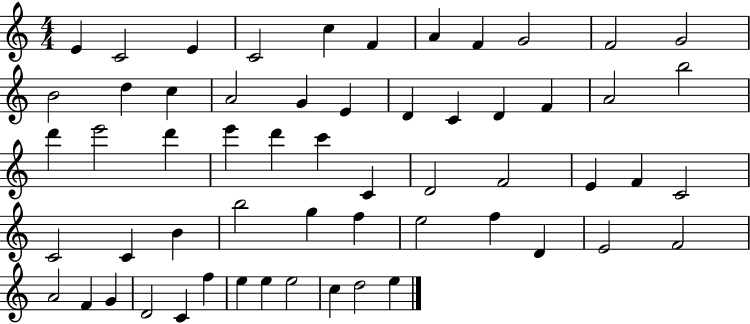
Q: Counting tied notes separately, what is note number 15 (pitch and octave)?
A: A4